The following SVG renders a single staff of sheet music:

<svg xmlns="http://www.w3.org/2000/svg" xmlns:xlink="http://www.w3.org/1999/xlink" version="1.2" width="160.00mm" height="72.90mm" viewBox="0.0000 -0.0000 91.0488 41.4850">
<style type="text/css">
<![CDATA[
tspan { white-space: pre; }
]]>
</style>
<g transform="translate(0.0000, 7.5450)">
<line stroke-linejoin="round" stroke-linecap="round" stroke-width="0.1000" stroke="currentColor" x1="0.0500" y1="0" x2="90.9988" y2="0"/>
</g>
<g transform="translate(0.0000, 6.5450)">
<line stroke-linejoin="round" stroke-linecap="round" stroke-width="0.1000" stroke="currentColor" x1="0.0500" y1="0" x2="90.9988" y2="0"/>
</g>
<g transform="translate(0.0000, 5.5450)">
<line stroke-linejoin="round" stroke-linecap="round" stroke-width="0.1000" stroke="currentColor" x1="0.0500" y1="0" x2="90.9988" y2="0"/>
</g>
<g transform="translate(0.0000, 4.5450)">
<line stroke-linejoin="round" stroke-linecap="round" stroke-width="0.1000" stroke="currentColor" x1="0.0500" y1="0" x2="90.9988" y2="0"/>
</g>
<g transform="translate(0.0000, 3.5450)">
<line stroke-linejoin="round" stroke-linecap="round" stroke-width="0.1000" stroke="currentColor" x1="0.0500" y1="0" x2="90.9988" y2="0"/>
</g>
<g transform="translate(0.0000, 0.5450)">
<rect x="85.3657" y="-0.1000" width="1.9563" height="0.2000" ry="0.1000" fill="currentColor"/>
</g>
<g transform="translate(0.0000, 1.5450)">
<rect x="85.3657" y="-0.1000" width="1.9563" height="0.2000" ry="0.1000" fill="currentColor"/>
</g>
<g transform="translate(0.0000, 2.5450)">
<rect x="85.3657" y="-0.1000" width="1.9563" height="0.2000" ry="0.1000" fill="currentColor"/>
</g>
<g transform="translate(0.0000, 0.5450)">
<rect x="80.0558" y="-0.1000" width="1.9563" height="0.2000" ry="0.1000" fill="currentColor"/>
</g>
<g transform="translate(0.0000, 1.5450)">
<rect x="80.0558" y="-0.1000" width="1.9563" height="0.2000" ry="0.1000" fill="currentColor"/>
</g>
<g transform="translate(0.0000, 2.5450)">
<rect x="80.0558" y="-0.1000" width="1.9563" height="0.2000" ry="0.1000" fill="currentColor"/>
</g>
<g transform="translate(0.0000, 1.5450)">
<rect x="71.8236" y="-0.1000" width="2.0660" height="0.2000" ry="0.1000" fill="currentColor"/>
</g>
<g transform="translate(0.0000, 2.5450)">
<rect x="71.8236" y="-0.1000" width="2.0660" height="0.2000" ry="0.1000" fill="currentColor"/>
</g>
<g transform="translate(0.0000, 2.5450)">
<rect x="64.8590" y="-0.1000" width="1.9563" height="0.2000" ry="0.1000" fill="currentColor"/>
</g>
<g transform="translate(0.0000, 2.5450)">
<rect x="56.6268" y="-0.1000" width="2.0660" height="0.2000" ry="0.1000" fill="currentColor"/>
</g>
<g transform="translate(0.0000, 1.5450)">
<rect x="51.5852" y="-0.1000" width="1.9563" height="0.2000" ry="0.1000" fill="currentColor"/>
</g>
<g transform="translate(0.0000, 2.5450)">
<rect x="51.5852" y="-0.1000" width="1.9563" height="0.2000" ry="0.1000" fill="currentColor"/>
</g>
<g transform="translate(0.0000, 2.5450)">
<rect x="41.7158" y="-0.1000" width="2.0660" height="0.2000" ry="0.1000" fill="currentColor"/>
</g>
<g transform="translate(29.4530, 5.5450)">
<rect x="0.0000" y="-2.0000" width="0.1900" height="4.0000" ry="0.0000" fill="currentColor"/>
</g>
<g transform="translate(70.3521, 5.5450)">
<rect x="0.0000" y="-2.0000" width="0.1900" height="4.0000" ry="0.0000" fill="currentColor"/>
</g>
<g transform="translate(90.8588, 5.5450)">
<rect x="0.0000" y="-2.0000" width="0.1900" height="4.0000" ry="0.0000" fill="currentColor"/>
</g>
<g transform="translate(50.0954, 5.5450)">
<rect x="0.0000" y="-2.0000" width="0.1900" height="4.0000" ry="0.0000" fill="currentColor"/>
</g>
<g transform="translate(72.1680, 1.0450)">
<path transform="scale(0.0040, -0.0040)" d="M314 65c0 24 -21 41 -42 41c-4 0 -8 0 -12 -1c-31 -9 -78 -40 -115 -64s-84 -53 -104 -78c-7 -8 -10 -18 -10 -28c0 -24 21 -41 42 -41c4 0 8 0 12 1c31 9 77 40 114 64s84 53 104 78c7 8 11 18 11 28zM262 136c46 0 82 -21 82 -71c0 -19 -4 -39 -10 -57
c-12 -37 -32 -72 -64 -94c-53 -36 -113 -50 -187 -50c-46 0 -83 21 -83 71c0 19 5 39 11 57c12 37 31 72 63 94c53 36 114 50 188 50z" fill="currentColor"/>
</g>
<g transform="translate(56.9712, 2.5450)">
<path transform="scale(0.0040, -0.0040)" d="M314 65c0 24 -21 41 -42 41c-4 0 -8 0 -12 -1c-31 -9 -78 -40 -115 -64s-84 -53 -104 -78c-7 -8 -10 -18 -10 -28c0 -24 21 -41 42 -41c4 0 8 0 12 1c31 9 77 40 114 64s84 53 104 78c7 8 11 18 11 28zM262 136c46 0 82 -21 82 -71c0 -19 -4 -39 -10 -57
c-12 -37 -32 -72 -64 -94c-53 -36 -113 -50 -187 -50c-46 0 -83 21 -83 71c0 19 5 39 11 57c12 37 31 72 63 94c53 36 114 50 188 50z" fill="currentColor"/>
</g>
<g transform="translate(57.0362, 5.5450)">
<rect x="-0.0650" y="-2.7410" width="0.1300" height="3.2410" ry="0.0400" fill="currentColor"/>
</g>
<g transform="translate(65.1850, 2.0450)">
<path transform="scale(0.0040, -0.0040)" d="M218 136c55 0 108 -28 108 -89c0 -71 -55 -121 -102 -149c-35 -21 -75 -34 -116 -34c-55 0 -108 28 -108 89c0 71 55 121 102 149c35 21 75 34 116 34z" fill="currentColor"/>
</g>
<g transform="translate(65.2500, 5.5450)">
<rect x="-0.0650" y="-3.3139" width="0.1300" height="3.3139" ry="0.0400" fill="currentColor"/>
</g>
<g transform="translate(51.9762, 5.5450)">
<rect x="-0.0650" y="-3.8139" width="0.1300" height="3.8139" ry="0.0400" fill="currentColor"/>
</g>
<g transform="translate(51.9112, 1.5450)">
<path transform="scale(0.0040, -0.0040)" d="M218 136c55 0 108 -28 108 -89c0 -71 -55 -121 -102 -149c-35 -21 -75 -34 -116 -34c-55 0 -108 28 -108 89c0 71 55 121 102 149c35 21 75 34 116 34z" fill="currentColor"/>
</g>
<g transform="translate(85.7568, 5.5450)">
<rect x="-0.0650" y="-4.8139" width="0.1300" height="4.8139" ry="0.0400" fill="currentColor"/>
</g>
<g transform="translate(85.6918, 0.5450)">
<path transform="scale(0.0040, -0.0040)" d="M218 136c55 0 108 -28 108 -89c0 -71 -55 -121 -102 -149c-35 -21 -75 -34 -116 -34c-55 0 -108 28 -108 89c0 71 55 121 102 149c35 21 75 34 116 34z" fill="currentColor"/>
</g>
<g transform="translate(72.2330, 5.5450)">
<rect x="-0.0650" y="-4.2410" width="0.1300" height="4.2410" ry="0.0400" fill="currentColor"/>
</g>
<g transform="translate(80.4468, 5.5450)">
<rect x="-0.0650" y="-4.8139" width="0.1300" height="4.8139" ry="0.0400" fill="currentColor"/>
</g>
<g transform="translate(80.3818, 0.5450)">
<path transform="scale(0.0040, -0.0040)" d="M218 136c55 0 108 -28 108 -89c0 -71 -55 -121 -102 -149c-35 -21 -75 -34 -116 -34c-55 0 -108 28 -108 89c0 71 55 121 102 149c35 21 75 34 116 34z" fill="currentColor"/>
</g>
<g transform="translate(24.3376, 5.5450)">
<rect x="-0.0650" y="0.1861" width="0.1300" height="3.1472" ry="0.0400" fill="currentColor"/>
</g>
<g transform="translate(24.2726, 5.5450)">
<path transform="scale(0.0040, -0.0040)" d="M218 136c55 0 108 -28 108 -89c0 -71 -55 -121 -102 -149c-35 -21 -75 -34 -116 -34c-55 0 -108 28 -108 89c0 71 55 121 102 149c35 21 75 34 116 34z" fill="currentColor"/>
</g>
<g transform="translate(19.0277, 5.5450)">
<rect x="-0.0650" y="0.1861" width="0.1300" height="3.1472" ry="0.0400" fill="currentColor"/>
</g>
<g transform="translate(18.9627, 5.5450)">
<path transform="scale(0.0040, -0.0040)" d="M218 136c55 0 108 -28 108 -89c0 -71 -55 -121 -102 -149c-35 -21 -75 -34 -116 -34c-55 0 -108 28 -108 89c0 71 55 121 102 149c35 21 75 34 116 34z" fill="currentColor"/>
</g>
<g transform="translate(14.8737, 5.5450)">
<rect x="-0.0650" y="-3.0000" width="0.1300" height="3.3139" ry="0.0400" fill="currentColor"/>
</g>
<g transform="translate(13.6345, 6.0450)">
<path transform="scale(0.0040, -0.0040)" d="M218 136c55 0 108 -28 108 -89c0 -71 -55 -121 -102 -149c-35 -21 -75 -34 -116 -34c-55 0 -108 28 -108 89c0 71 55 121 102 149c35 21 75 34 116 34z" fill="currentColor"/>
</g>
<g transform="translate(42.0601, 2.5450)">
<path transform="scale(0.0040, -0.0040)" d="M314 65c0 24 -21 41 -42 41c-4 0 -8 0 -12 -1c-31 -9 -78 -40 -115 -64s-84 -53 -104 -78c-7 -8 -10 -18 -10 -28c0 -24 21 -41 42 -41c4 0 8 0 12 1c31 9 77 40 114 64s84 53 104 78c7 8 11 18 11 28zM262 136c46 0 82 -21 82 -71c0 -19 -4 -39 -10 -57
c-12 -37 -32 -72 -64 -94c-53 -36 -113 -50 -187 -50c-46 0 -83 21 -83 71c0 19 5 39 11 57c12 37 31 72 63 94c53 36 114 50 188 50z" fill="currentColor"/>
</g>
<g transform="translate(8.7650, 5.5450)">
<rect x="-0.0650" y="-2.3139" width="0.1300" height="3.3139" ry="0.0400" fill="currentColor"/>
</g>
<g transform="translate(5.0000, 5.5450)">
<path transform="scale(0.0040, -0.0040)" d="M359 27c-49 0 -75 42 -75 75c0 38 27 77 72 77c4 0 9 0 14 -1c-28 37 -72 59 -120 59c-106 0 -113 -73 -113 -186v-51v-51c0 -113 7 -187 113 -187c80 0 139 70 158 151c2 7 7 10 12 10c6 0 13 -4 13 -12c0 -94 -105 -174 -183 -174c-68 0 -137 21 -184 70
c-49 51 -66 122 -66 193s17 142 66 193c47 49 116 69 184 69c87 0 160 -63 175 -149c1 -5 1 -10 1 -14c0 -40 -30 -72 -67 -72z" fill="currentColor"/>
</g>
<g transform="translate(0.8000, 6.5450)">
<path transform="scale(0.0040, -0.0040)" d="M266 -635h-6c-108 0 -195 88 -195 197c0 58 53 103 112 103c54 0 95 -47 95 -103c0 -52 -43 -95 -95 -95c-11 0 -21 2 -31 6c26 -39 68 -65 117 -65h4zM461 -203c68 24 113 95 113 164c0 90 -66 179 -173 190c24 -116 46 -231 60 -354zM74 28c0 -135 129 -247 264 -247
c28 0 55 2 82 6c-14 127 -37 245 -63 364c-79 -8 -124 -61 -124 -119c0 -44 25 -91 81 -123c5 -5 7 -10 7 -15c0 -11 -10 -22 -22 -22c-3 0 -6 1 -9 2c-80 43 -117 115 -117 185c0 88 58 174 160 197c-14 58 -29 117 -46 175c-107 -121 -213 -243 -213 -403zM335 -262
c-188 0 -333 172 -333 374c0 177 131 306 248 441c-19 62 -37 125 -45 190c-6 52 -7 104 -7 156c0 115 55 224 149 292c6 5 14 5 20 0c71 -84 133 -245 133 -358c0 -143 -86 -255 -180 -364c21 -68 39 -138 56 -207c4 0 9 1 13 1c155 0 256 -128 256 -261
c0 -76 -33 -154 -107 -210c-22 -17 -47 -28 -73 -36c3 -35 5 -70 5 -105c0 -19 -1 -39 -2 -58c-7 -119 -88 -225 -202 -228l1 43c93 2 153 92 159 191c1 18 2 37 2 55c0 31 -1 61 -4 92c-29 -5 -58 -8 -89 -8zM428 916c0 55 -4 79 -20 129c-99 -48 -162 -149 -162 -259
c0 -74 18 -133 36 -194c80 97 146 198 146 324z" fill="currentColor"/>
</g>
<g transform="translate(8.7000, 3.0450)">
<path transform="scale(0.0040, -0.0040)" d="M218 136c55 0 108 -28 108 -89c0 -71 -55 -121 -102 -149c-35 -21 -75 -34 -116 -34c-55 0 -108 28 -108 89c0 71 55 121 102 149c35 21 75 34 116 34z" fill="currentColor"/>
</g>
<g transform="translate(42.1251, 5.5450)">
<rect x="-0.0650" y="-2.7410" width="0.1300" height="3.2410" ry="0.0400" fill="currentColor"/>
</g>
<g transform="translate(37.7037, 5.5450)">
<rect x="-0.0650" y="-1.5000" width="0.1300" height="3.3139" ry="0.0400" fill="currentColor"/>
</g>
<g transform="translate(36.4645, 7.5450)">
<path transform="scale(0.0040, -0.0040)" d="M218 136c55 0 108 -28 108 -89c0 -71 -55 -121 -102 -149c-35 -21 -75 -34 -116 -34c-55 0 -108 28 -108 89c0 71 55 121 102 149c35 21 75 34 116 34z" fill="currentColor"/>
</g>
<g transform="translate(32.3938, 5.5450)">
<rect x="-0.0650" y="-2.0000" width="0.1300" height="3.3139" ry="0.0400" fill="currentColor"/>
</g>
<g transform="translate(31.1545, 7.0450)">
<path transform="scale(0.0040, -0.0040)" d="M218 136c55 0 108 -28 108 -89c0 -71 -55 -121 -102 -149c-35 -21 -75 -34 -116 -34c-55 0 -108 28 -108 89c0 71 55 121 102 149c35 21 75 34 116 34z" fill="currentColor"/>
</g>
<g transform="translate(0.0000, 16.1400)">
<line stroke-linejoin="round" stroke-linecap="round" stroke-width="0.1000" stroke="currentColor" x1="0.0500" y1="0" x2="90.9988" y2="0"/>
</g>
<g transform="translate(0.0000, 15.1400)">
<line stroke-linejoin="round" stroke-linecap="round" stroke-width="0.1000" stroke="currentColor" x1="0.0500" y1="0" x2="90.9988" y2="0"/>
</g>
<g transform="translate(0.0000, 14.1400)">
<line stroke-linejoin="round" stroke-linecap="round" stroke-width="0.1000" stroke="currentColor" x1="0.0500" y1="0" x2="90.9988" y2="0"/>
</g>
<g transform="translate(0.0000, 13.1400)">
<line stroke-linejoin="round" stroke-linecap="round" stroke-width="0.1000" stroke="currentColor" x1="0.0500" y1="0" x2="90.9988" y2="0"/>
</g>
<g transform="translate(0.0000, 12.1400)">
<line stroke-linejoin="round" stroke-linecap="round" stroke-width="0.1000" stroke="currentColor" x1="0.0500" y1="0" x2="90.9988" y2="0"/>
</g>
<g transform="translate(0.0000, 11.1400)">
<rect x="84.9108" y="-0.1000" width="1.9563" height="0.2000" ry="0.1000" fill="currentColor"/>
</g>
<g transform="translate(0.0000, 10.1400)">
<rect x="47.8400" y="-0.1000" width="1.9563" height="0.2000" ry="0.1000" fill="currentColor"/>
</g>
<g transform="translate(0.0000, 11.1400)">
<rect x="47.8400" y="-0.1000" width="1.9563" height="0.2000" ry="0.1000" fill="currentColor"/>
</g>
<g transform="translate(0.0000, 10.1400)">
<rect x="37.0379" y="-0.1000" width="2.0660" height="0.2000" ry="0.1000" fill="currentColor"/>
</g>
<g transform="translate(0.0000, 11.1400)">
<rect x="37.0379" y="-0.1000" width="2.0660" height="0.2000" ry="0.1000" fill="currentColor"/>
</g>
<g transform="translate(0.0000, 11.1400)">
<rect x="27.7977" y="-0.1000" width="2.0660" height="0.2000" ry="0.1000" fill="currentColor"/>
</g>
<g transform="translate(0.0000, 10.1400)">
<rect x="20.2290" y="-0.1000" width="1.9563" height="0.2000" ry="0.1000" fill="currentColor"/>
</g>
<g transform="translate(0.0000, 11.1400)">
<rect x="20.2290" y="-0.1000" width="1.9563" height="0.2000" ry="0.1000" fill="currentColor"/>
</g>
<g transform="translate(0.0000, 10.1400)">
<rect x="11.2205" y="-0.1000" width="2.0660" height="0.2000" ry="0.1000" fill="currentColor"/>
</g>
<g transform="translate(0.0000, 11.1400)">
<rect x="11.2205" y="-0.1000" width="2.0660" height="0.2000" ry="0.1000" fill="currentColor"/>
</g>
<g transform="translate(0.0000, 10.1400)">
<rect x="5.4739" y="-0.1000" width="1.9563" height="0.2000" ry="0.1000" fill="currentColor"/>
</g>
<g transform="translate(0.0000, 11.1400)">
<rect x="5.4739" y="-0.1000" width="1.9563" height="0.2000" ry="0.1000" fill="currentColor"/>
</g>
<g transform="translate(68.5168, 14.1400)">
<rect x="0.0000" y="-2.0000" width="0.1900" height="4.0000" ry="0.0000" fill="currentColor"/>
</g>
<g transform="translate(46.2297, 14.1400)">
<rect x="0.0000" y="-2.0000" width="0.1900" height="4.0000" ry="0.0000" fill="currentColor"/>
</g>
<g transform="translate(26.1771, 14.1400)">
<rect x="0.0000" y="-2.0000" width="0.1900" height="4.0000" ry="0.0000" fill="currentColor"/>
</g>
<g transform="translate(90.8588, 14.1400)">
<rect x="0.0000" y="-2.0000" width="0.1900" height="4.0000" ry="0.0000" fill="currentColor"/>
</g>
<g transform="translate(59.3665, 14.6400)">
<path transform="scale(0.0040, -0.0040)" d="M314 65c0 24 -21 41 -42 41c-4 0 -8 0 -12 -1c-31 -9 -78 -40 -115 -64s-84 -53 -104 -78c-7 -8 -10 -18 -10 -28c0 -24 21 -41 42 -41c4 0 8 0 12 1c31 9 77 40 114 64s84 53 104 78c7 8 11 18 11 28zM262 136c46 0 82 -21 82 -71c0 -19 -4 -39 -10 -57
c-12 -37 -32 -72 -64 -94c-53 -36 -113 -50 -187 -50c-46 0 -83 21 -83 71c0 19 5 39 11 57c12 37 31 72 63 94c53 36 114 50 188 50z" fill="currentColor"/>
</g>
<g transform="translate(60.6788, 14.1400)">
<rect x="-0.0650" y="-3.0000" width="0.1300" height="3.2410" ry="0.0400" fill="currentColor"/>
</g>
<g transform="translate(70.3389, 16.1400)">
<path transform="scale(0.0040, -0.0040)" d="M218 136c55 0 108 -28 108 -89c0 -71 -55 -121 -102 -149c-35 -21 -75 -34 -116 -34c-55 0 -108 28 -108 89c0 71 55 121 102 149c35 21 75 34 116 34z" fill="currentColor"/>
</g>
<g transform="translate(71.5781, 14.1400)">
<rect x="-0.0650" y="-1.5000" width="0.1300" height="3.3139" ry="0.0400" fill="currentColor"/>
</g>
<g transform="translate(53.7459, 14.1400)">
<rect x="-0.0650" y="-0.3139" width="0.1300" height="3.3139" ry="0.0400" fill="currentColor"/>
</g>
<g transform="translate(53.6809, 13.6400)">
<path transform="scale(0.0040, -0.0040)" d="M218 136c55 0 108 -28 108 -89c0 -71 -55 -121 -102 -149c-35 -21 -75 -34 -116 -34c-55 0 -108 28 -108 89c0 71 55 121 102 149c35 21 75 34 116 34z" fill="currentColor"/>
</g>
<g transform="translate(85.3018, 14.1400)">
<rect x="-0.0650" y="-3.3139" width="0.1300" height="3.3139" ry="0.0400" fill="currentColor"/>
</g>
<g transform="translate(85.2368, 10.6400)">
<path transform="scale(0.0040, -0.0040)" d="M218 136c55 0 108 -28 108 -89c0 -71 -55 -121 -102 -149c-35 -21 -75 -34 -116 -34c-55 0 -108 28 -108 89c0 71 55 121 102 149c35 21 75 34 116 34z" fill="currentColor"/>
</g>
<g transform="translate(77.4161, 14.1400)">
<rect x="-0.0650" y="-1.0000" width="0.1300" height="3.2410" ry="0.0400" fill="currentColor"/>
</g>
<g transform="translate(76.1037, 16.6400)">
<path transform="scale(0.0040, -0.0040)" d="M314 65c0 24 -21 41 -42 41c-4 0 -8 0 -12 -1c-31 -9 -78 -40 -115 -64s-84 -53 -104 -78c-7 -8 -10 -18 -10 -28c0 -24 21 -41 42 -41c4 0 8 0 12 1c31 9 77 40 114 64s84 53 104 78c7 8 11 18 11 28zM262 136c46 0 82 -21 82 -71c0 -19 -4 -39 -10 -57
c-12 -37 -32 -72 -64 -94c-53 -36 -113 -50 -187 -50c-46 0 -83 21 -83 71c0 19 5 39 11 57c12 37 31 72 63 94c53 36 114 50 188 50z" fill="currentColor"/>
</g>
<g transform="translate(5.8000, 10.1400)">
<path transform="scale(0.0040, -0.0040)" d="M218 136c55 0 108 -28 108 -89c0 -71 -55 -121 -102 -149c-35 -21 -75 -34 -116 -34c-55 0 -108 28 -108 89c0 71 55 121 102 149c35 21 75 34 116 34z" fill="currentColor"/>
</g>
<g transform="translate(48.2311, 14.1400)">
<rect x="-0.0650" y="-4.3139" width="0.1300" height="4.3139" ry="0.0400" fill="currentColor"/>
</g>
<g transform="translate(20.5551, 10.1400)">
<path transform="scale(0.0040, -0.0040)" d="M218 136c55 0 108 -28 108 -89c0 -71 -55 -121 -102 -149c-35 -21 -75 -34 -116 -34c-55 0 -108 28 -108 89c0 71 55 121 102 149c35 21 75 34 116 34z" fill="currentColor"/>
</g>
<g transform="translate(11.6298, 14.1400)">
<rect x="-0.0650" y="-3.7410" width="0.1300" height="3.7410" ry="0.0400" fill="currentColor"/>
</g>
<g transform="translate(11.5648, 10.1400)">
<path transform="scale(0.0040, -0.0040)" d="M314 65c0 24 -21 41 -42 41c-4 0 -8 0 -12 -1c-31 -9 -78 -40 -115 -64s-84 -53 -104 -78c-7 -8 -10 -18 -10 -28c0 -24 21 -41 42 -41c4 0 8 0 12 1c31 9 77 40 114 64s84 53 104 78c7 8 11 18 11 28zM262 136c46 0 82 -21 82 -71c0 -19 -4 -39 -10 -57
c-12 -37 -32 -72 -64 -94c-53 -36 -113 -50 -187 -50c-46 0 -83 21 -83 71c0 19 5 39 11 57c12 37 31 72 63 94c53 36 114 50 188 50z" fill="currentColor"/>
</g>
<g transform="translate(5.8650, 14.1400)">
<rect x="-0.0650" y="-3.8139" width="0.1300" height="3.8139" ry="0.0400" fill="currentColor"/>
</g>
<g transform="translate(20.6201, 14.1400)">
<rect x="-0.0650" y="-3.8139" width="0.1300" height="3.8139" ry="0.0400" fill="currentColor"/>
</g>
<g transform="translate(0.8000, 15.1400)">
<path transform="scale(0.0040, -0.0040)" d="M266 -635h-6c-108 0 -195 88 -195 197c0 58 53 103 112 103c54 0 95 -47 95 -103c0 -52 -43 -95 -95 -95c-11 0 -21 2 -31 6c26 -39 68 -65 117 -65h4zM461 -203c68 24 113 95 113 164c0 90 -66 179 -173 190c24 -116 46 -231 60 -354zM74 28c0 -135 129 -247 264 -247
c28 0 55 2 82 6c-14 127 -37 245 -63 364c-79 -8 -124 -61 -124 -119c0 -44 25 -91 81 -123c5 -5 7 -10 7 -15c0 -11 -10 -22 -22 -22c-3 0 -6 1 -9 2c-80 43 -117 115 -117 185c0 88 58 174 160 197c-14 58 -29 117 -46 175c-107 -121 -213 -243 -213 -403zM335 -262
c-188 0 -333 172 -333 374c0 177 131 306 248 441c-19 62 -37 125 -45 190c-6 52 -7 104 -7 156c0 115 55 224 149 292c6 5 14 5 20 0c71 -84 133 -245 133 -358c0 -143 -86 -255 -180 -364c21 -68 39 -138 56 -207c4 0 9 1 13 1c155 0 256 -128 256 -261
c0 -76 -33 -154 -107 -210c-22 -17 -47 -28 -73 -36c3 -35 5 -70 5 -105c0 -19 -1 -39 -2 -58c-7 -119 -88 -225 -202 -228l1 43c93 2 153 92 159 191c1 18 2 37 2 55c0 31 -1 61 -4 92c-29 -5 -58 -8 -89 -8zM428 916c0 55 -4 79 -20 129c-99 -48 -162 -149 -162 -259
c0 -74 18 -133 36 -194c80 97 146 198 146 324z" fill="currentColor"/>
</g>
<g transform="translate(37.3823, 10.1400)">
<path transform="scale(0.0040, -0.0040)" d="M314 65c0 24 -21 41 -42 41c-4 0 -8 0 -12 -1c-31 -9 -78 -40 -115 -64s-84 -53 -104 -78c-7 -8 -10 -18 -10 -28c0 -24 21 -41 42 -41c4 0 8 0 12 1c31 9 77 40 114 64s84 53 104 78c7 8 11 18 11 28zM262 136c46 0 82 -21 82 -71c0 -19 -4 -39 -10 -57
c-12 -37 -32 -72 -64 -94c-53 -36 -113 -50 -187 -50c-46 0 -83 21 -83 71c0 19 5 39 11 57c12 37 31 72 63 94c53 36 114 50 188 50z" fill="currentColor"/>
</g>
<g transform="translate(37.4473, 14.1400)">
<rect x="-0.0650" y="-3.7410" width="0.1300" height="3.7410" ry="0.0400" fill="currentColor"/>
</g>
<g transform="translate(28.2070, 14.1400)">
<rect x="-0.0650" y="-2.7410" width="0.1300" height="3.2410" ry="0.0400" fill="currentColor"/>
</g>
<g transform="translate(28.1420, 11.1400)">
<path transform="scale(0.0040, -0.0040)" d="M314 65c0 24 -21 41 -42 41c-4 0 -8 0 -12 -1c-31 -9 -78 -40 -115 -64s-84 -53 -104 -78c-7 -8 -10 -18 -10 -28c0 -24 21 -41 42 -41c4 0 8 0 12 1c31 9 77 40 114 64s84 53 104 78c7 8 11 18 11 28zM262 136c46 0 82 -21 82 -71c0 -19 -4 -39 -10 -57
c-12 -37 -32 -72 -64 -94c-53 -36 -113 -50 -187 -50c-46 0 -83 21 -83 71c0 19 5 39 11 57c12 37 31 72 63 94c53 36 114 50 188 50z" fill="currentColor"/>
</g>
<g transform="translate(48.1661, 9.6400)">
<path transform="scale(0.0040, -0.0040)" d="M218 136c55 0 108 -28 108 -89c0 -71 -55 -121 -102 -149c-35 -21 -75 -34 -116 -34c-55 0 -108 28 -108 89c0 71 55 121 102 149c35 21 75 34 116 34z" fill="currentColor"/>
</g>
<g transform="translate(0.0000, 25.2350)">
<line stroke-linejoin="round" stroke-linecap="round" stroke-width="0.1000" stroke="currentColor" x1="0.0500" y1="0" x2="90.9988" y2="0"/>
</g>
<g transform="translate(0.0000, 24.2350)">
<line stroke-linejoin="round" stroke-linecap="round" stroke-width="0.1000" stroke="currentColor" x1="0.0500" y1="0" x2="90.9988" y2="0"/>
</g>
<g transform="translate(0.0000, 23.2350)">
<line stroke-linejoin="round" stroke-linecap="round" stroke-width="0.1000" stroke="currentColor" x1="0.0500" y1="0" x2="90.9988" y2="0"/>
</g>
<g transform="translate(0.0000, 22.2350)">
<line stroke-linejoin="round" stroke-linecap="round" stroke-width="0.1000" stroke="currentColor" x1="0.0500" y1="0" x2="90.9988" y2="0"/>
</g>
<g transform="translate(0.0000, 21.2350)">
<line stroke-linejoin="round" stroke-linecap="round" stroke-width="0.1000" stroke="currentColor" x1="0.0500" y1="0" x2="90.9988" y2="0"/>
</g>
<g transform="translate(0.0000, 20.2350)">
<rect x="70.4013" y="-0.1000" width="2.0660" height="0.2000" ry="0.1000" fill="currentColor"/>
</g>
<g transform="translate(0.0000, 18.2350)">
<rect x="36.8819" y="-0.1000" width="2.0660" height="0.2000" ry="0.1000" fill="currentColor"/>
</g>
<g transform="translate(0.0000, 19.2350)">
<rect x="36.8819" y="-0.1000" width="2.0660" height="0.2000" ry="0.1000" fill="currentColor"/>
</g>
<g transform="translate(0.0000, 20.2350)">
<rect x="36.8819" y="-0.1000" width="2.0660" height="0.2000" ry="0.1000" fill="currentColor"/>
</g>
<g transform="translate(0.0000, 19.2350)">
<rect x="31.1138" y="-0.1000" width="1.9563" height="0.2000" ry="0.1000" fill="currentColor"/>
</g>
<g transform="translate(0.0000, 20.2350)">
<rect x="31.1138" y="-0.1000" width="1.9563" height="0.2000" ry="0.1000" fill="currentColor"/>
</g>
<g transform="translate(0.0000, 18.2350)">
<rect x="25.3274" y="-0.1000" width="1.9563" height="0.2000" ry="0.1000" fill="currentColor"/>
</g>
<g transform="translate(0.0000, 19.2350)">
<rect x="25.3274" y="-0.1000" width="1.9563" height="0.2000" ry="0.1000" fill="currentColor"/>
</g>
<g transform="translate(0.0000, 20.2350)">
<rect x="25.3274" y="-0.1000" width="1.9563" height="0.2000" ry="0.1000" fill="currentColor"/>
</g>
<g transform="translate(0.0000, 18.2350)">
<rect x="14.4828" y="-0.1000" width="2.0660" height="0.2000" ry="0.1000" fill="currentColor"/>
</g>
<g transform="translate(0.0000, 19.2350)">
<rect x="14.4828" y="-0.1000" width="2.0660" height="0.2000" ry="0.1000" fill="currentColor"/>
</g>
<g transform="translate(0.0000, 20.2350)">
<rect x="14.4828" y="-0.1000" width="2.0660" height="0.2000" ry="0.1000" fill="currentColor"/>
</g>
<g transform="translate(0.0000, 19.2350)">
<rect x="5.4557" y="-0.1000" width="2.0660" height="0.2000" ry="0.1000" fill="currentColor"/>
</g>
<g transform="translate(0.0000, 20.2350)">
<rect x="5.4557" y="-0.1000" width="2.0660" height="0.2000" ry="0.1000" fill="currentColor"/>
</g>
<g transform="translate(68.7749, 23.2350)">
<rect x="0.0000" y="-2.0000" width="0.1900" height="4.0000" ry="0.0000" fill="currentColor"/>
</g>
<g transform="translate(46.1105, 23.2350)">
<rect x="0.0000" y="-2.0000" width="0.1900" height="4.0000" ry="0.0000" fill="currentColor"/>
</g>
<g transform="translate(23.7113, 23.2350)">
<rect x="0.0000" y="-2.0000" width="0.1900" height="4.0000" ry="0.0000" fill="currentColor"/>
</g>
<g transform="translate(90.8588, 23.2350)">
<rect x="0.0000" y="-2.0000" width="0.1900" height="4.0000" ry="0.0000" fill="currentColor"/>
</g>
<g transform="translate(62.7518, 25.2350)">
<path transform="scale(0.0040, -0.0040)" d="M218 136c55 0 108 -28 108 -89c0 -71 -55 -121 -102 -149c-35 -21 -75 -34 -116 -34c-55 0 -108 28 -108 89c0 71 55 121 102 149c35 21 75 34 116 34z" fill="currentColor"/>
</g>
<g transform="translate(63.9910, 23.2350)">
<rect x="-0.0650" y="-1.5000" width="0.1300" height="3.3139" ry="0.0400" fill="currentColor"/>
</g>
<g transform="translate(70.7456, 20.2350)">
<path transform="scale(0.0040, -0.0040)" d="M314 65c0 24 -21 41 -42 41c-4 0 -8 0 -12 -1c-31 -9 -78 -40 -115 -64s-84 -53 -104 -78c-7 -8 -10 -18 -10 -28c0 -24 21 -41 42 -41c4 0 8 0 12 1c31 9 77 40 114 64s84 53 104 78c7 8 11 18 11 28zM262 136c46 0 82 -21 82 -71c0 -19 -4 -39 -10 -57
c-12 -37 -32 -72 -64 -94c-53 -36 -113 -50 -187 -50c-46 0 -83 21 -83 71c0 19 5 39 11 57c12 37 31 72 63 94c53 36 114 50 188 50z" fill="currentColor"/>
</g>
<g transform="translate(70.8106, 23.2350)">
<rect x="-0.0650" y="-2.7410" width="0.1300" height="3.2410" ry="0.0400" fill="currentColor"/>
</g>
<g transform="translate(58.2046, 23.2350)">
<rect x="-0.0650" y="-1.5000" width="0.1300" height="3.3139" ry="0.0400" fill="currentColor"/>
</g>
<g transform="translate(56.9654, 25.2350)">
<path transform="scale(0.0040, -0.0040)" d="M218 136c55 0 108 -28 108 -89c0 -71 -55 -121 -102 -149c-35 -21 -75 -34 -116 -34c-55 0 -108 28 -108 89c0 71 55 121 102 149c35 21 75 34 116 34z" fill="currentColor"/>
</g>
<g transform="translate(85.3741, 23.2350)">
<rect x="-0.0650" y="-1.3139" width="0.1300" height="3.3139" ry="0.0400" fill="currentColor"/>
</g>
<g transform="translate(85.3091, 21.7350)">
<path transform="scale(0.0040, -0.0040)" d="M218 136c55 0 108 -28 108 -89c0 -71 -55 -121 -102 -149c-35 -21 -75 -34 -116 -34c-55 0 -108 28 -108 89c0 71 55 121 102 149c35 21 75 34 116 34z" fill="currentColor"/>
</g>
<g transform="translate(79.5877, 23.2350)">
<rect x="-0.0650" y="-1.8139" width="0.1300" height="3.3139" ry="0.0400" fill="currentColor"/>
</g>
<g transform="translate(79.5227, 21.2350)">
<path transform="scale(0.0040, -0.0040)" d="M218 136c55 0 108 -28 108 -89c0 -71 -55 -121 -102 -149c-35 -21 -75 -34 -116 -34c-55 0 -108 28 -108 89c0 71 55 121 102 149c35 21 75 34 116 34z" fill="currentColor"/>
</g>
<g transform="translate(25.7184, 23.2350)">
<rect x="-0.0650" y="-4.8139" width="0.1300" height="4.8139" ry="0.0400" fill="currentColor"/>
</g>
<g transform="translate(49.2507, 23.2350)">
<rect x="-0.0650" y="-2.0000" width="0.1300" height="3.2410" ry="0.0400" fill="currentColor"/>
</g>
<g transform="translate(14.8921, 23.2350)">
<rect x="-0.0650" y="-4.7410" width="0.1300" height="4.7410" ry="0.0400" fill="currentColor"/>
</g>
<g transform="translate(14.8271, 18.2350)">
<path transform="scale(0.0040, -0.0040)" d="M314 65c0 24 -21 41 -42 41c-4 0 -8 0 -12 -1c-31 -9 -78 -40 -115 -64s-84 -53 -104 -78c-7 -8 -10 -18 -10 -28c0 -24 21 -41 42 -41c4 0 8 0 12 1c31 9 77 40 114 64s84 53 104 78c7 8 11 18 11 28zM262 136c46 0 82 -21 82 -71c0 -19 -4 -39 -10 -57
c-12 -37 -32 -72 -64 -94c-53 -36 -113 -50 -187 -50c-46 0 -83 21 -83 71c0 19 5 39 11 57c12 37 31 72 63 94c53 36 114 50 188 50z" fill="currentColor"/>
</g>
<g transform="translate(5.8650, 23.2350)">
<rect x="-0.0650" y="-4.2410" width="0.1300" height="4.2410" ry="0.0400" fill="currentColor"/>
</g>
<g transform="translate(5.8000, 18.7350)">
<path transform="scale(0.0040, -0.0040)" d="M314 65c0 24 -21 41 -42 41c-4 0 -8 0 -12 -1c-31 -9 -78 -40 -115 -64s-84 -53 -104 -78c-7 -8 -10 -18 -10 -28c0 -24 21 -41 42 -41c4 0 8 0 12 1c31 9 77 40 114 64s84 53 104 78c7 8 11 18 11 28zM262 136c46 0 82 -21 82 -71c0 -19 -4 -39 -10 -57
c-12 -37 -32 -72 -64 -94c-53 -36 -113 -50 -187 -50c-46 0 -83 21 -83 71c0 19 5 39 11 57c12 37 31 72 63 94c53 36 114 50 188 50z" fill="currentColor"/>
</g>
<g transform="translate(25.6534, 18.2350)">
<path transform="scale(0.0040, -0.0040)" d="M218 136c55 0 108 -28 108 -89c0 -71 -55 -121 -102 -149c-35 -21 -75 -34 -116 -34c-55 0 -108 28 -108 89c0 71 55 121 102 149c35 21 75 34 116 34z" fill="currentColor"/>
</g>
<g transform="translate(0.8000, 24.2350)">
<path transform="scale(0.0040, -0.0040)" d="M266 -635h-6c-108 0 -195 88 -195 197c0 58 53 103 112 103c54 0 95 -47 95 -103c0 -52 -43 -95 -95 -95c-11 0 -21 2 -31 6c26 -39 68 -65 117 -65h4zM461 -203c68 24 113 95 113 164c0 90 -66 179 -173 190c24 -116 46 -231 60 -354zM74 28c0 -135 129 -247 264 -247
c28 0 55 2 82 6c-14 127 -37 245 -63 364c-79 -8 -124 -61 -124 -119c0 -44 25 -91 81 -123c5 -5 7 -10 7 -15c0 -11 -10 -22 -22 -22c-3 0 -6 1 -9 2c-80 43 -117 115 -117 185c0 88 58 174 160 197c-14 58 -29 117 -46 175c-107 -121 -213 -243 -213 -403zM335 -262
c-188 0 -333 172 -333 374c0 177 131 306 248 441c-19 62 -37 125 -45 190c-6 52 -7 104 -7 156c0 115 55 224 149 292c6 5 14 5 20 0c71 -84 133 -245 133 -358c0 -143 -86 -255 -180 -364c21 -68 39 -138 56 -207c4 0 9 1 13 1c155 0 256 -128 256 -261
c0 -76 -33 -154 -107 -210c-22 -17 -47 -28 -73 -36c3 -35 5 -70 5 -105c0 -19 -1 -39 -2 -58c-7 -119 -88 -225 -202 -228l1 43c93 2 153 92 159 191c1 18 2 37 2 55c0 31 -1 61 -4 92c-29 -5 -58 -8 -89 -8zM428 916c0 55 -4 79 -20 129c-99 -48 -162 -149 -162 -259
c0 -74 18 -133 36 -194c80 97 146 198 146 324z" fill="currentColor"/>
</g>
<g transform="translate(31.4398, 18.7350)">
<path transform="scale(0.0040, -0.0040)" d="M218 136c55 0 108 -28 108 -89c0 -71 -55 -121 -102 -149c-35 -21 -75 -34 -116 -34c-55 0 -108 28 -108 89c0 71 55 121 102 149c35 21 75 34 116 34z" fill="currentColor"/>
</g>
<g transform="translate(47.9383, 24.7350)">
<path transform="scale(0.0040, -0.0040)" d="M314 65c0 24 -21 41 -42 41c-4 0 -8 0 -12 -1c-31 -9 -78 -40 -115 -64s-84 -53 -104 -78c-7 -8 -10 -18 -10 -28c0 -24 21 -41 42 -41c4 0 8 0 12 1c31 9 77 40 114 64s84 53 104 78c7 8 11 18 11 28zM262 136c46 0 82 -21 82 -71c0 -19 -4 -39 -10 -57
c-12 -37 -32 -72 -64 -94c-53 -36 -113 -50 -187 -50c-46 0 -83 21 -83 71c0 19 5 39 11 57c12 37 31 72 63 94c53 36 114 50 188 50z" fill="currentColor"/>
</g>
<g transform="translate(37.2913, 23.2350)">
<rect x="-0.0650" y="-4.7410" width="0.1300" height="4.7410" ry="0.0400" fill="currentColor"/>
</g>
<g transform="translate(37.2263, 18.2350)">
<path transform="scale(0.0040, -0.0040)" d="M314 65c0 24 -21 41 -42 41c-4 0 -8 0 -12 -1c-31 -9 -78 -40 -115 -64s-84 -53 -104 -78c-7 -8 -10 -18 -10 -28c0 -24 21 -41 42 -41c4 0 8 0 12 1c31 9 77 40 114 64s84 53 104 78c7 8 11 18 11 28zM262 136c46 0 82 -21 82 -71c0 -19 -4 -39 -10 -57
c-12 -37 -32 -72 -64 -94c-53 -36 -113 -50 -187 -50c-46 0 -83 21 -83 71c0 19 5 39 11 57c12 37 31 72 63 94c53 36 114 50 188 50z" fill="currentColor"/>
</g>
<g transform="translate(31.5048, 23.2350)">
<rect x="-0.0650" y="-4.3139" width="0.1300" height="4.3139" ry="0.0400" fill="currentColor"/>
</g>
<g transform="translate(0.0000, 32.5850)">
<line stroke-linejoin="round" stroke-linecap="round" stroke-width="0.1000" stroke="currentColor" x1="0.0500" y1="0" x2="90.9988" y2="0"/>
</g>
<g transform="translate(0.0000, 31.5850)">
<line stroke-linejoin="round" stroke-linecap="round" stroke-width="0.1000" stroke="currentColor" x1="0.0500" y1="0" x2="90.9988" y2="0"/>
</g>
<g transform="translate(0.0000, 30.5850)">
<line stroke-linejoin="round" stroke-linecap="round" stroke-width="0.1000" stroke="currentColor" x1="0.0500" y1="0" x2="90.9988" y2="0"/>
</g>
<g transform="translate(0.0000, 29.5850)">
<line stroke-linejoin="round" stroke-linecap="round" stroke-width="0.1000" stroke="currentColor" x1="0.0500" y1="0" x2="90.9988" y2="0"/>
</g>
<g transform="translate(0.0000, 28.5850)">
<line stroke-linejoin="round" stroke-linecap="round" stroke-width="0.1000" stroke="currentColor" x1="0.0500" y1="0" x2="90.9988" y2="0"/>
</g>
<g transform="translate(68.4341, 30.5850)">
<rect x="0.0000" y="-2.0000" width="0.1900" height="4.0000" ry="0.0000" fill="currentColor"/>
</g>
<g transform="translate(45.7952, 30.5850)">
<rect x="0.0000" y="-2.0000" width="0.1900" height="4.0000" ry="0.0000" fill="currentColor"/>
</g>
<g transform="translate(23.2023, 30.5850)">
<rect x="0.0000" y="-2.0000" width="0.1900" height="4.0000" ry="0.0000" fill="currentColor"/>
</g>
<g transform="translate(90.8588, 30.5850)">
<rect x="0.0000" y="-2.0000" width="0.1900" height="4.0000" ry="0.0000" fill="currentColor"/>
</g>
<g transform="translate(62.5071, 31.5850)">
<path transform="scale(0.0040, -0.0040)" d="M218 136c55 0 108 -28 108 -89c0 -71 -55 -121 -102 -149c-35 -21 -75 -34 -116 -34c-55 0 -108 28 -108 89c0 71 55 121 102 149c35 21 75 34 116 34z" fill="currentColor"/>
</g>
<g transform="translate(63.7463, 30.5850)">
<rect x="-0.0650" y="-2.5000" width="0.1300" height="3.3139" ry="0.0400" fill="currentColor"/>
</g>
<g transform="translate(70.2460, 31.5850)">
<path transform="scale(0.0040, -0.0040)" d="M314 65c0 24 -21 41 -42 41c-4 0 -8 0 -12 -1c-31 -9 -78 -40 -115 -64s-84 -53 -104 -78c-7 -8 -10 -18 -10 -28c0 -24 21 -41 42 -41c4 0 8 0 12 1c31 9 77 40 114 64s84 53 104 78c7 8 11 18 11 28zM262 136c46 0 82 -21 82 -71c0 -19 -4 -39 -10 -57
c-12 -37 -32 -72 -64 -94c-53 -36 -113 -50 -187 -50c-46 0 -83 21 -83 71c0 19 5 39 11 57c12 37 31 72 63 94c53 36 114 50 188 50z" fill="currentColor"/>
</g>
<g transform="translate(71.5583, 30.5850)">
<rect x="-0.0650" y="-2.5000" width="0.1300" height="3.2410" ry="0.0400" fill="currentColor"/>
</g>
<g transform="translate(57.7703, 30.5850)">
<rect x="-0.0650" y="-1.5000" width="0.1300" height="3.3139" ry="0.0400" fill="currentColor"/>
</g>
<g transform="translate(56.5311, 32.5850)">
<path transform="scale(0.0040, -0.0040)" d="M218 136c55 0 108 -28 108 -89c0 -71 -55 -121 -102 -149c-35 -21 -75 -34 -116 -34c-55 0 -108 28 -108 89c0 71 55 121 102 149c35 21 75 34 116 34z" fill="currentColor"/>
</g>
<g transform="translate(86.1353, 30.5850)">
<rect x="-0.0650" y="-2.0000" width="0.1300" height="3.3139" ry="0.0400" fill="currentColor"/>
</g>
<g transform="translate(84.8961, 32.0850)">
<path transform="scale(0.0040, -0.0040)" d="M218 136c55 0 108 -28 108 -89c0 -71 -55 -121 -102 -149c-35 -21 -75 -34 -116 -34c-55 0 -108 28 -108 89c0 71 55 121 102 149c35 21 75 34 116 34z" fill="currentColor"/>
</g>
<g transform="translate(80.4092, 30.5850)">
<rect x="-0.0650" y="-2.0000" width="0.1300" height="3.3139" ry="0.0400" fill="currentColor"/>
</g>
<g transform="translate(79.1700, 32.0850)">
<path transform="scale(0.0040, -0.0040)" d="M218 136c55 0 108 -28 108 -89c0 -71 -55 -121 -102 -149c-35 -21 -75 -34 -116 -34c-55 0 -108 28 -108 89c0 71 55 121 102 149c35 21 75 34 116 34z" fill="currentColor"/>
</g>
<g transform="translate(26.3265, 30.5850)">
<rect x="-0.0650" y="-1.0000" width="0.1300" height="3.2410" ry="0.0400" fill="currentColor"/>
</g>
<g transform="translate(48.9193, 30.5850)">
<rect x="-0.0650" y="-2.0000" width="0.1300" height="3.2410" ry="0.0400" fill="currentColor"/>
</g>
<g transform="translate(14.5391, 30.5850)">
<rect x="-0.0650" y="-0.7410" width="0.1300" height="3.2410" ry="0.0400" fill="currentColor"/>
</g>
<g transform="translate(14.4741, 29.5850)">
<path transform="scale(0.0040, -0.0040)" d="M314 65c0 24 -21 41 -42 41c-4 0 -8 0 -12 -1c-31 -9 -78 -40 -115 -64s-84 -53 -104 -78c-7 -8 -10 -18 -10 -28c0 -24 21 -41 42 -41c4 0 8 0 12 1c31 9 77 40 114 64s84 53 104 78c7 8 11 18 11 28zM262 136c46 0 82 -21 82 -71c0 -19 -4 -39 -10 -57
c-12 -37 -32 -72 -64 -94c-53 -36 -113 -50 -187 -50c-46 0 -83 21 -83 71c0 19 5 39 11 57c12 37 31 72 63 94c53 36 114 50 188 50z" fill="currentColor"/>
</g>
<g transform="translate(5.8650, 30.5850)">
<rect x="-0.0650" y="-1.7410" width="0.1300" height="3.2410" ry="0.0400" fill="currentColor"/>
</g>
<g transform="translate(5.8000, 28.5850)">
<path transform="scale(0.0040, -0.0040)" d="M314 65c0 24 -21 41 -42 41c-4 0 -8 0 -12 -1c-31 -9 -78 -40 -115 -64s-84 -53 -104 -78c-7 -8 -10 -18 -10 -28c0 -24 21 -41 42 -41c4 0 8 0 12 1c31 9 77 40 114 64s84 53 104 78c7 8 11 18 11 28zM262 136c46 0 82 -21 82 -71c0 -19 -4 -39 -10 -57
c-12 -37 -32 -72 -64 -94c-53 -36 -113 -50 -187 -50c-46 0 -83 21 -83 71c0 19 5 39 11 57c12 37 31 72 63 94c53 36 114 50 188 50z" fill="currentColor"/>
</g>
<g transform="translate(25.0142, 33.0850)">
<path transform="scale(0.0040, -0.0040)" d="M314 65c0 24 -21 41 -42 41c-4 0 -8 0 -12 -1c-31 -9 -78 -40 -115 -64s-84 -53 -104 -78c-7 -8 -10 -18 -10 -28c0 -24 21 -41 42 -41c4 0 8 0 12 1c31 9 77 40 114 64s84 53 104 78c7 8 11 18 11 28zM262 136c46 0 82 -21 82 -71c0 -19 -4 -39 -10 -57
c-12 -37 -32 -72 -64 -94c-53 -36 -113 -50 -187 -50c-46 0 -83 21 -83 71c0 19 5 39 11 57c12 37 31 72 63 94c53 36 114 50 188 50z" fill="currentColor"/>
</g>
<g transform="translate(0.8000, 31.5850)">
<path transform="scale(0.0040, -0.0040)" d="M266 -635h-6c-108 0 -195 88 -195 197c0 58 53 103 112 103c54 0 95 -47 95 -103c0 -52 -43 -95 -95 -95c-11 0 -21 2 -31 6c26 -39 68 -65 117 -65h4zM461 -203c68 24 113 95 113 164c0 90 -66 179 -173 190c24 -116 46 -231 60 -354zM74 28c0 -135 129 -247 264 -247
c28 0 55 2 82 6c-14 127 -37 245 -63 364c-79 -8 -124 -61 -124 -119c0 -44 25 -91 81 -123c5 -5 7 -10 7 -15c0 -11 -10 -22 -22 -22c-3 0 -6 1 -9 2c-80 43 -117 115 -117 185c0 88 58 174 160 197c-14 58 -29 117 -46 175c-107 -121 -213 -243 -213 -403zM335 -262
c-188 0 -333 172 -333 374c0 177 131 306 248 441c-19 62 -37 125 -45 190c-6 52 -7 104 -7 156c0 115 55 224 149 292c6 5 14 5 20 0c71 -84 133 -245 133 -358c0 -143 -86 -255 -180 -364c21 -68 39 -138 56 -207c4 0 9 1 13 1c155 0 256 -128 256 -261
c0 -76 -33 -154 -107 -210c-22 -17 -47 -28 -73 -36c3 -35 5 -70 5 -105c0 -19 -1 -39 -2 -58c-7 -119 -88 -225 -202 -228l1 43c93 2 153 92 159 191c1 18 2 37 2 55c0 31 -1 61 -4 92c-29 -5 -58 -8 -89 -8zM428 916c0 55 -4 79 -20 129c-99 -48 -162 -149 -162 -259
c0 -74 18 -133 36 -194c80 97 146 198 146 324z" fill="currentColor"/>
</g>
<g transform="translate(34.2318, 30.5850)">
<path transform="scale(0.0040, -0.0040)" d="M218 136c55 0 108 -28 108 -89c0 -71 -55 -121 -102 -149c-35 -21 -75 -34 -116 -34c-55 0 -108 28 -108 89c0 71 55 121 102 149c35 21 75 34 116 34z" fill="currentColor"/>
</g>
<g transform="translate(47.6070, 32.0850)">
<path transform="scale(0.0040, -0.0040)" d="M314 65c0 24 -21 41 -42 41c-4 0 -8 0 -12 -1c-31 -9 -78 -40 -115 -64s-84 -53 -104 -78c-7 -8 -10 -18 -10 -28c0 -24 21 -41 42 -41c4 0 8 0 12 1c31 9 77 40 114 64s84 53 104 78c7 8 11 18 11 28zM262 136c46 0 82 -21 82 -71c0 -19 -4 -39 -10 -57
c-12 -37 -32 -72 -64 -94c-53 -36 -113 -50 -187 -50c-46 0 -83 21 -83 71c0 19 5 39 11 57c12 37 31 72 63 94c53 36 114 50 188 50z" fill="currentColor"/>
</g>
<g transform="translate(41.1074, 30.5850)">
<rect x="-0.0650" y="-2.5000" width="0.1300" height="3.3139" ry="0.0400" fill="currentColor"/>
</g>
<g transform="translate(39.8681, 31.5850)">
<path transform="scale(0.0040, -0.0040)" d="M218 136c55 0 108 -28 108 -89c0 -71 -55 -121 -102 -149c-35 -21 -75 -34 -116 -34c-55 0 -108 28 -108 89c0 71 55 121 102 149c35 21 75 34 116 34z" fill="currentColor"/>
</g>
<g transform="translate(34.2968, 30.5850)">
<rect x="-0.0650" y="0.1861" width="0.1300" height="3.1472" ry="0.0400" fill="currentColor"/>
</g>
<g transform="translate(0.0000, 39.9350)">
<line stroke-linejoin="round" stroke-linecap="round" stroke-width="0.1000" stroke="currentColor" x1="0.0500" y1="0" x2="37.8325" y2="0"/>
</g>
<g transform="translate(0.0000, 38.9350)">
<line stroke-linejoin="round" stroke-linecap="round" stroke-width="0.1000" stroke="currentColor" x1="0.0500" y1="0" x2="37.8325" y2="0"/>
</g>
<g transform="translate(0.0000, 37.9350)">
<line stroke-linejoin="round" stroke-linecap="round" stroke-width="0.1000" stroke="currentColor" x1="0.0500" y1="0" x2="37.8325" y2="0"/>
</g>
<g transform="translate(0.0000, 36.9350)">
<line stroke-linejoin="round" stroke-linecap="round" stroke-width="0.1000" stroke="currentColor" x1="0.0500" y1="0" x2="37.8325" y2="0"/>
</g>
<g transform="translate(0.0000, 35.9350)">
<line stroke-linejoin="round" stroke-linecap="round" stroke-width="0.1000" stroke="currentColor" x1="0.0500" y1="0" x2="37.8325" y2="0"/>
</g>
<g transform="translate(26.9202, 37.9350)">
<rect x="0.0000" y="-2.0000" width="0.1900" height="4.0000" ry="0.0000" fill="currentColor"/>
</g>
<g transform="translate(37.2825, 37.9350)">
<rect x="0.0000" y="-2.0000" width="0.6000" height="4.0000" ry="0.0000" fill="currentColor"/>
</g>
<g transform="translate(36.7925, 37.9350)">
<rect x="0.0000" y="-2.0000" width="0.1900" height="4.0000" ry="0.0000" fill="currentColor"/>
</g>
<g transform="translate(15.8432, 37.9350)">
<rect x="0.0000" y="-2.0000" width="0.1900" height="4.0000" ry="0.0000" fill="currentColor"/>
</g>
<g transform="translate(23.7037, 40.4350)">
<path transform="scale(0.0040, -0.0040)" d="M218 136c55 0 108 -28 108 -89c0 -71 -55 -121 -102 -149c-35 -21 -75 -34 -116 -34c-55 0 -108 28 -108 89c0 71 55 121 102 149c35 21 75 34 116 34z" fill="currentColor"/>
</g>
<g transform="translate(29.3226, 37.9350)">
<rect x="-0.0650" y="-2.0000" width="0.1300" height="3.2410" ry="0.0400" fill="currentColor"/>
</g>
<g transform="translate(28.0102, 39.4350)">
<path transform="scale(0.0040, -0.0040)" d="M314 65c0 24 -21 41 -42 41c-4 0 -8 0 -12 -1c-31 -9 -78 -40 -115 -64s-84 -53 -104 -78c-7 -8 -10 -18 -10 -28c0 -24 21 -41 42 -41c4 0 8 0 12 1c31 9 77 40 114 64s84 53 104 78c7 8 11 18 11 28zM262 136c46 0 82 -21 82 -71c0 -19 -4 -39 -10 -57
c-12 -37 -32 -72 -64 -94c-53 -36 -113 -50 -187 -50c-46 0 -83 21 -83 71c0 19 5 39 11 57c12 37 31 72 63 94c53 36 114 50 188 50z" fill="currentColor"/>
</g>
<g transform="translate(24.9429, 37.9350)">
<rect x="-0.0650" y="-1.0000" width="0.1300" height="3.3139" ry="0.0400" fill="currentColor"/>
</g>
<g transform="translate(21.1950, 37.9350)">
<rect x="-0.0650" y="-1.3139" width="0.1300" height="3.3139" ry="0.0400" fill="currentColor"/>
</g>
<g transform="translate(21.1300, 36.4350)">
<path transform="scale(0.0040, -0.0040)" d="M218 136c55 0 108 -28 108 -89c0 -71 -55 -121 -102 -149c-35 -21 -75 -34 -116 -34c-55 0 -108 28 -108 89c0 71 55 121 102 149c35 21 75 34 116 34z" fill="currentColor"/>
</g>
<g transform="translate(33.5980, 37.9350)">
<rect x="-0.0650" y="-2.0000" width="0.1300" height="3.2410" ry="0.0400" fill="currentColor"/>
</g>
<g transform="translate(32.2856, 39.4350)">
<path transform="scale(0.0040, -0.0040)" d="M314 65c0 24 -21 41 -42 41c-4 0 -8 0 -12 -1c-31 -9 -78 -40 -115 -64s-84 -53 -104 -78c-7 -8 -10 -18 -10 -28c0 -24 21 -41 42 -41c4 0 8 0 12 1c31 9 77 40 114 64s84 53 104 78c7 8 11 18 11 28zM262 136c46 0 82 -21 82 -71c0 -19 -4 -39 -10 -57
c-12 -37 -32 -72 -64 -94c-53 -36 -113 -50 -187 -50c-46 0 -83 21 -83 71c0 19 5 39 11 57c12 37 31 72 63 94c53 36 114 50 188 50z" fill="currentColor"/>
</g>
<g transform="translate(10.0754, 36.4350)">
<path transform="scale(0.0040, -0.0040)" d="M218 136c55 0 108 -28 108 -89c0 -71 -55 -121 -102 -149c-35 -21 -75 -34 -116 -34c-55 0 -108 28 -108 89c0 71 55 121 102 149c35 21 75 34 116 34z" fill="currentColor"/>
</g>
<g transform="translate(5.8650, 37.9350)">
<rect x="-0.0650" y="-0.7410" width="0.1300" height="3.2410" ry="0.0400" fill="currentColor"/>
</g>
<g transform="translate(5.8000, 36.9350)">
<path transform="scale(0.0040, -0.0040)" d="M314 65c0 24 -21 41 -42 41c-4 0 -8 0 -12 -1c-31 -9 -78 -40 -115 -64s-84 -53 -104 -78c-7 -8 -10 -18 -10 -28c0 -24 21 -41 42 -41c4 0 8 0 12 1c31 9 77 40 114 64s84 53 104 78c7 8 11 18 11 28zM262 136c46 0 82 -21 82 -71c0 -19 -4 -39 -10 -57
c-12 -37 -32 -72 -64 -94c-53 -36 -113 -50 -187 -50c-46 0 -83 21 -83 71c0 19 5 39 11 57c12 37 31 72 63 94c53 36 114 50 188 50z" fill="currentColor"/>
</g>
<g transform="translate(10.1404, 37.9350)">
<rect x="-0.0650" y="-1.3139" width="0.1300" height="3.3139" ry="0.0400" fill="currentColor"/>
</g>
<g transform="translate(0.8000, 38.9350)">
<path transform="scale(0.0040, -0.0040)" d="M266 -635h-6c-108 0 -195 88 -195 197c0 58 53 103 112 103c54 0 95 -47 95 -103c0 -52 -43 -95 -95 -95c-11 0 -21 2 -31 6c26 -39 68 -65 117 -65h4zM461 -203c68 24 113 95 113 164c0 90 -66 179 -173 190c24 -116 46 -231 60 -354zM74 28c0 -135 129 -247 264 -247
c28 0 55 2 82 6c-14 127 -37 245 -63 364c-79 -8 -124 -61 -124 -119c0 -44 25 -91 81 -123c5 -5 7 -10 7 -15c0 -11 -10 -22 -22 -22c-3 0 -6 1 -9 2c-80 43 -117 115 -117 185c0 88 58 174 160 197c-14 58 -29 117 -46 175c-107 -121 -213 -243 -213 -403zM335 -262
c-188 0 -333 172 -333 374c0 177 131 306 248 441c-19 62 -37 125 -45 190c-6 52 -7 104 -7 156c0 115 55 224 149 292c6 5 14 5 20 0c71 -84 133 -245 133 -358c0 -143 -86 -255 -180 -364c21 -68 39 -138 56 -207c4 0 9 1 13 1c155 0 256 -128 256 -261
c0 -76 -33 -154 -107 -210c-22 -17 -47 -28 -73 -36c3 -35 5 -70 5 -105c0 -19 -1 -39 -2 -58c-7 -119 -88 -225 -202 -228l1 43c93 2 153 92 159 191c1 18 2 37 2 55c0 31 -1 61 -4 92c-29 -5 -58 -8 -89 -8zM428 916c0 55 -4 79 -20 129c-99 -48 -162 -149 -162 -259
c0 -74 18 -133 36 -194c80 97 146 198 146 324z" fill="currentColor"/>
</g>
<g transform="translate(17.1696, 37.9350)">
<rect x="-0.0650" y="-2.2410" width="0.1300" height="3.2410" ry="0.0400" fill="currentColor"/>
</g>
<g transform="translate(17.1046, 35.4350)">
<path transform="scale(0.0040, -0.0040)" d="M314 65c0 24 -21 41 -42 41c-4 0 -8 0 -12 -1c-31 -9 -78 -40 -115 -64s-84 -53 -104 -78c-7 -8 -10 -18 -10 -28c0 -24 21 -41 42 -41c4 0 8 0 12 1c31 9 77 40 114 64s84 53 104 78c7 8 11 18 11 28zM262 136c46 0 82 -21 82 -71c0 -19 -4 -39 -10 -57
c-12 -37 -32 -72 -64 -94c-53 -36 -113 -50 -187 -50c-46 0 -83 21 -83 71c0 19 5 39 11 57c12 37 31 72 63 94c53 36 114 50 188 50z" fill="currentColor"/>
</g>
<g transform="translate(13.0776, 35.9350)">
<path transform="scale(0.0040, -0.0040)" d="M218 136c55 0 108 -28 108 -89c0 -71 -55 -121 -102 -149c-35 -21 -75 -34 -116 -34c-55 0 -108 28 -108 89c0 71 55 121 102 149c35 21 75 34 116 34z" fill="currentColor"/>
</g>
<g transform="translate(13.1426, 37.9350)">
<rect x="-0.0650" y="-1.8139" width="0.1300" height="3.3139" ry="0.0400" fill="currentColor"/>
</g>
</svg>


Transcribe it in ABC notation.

X:1
T:
M:C
L:1/8
K:C
g2 A2 B2 B2 | F2 E2 a4 | c'2 a4 b2 | d'4 e'2 e'2 |
c'2 c'4 c'2 | a4 c'4 | d'2 c2 A4 | E2 D4 b2 |
d'4 e'4 | e'2 d'2 e'4 | F4 E2 E2 | a4 f2 e2 |
f4 d4 | D4 B2 G2 | F4 E2 G2 | G4 F2 F2 |
d4 e2 f2 | g4 e2 D2 | F4 F4 |]